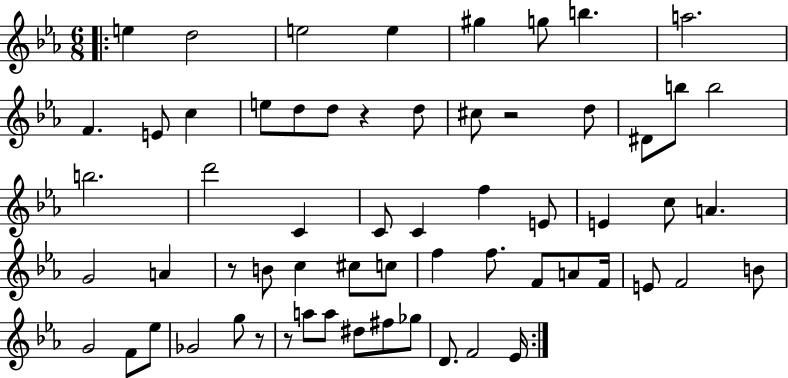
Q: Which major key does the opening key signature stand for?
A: Eb major